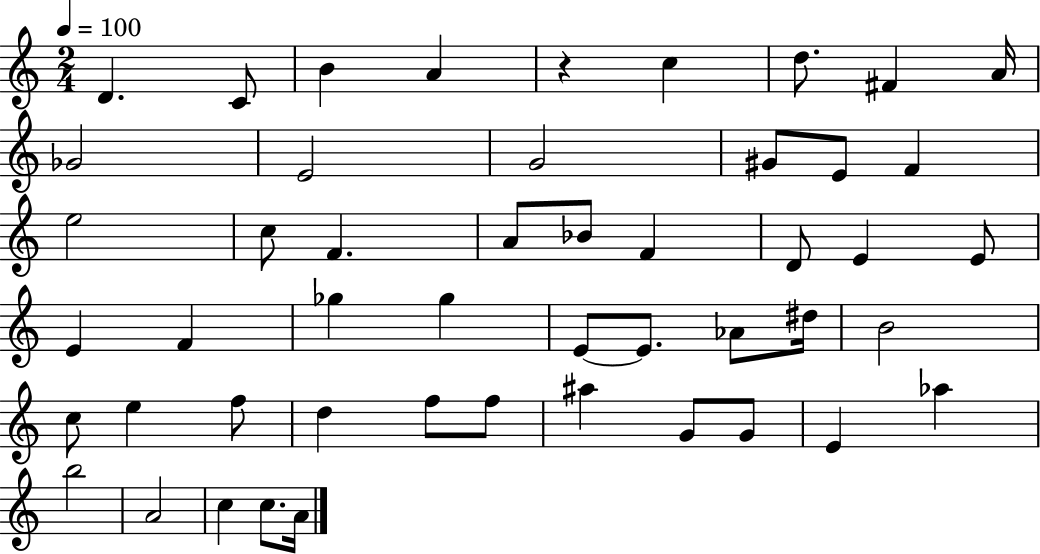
{
  \clef treble
  \numericTimeSignature
  \time 2/4
  \key c \major
  \tempo 4 = 100
  d'4. c'8 | b'4 a'4 | r4 c''4 | d''8. fis'4 a'16 | \break ges'2 | e'2 | g'2 | gis'8 e'8 f'4 | \break e''2 | c''8 f'4. | a'8 bes'8 f'4 | d'8 e'4 e'8 | \break e'4 f'4 | ges''4 ges''4 | e'8~ e'8. aes'8 dis''16 | b'2 | \break c''8 e''4 f''8 | d''4 f''8 f''8 | ais''4 g'8 g'8 | e'4 aes''4 | \break b''2 | a'2 | c''4 c''8. a'16 | \bar "|."
}